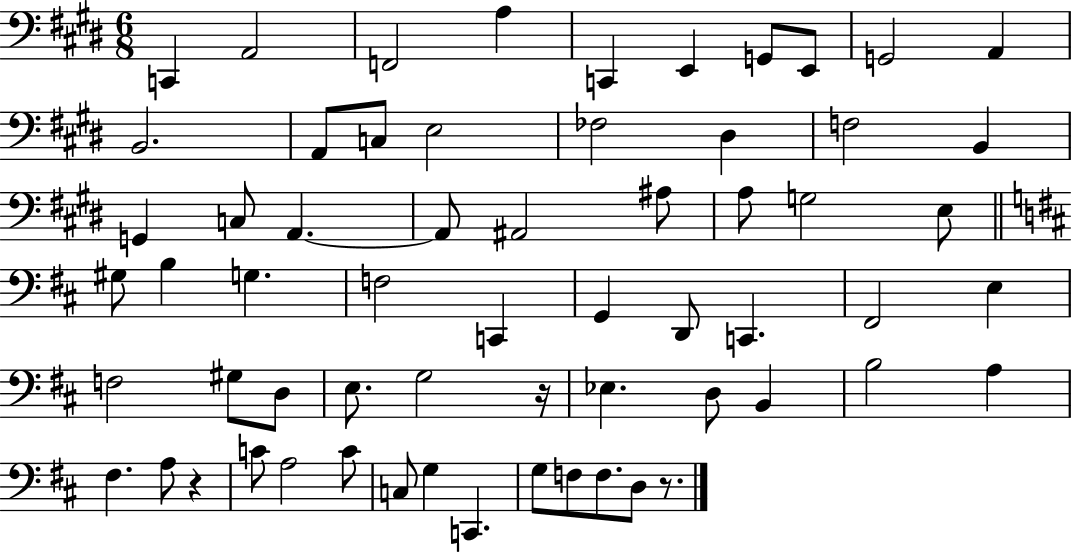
{
  \clef bass
  \numericTimeSignature
  \time 6/8
  \key e \major
  c,4 a,2 | f,2 a4 | c,4 e,4 g,8 e,8 | g,2 a,4 | \break b,2. | a,8 c8 e2 | fes2 dis4 | f2 b,4 | \break g,4 c8 a,4.~ | a,8 ais,2 ais8 | a8 g2 e8 | \bar "||" \break \key d \major gis8 b4 g4. | f2 c,4 | g,4 d,8 c,4. | fis,2 e4 | \break f2 gis8 d8 | e8. g2 r16 | ees4. d8 b,4 | b2 a4 | \break fis4. a8 r4 | c'8 a2 c'8 | c8 g4 c,4. | g8 f8 f8. d8 r8. | \break \bar "|."
}